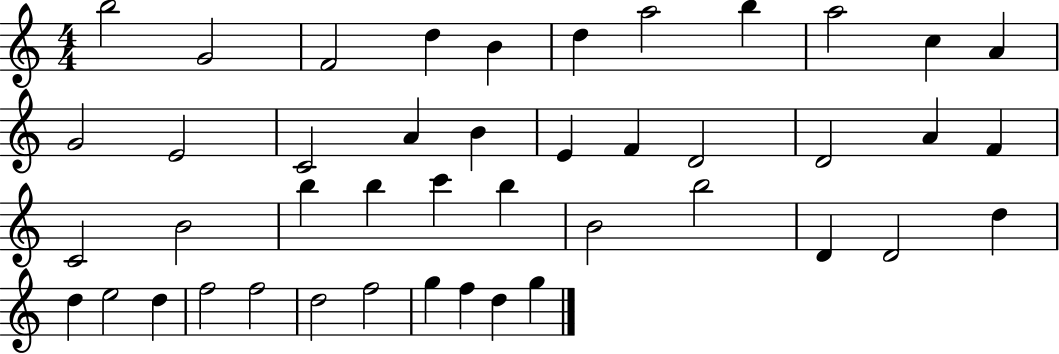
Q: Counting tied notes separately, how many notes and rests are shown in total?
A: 44